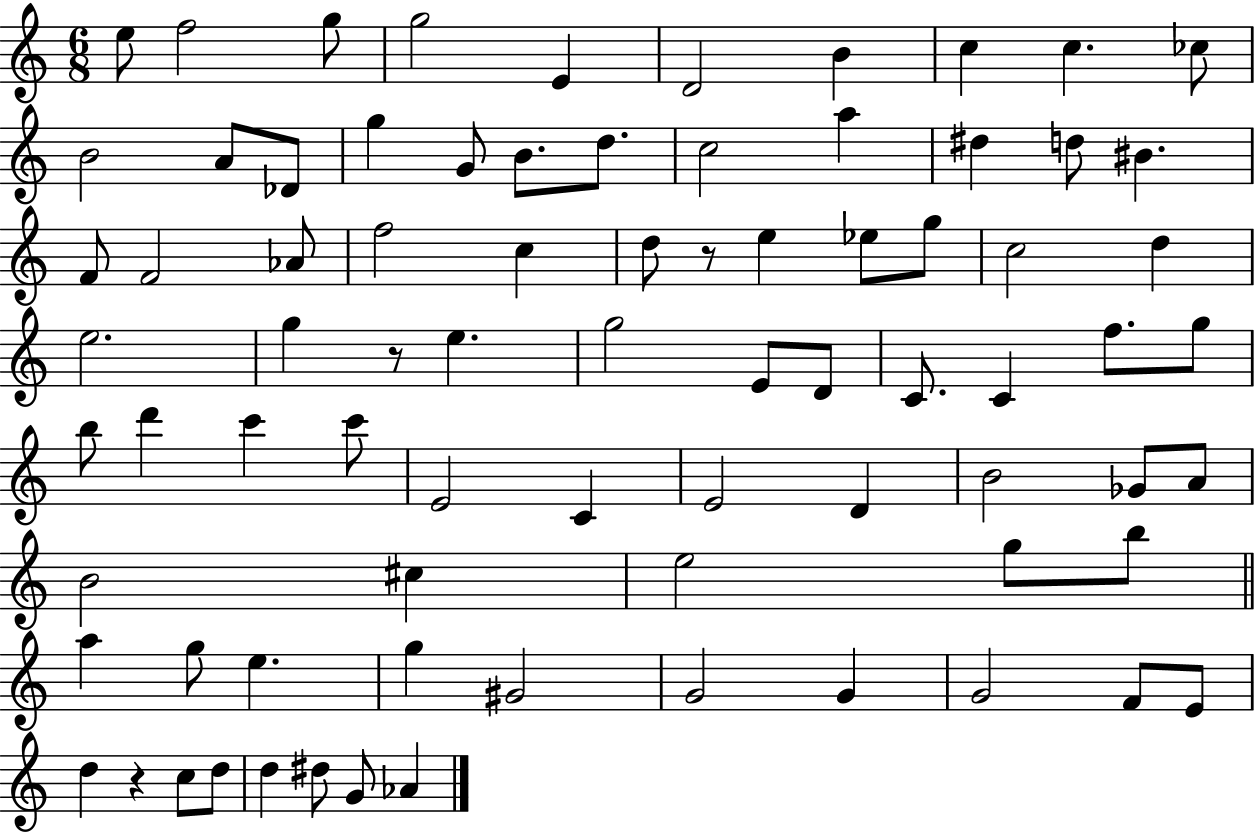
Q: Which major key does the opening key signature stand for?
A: C major